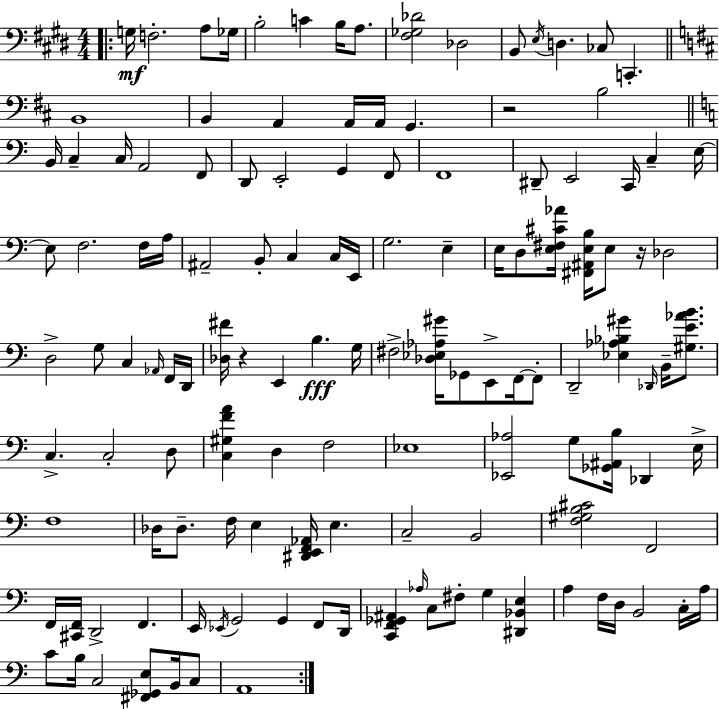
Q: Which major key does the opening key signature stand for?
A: E major